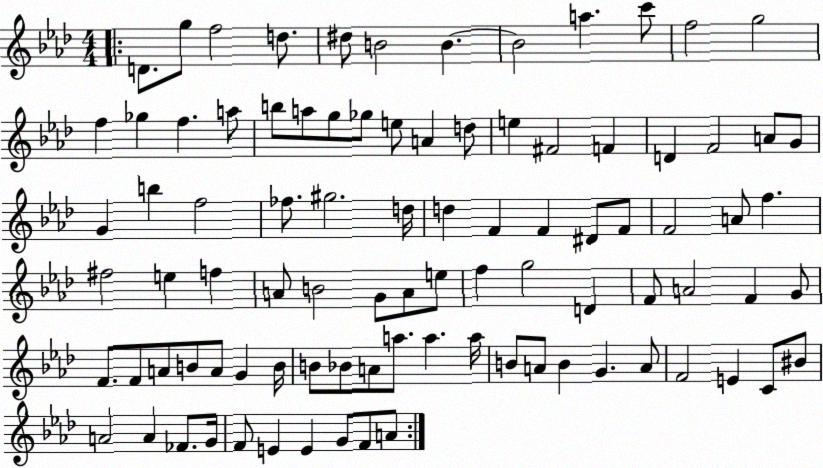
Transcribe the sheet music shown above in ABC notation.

X:1
T:
M:4/4
L:1/8
K:Ab
|: =D3/2 g f4 =d3/2 | ^d =B4 =B3- | =B4 =a3 c' | f4 g4 |
f2 _g2 f3 =a | =b =a g _g =e =A2 =d | =e2 ^F4 =F2 | =D2 F4 =A G |
G2 =b2 f4 | _f3/2 ^g6 =d/2 | =d2 F2 F2 ^D F | F4 =A f3 |
^f4 =e2 =f2 | =A =B4 G =A =e | f2 g4 =D2 | F =A4 F2 G |
F3/2 F =A =B =A G2 =B/2 | =B _B =A =a3/2 =a3 =a/2 | =B =A =B2 G3 =A | F4 =E2 C ^B |
=A4 =A2 _F3/2 G/2 | F =E2 =E2 G F =A :|